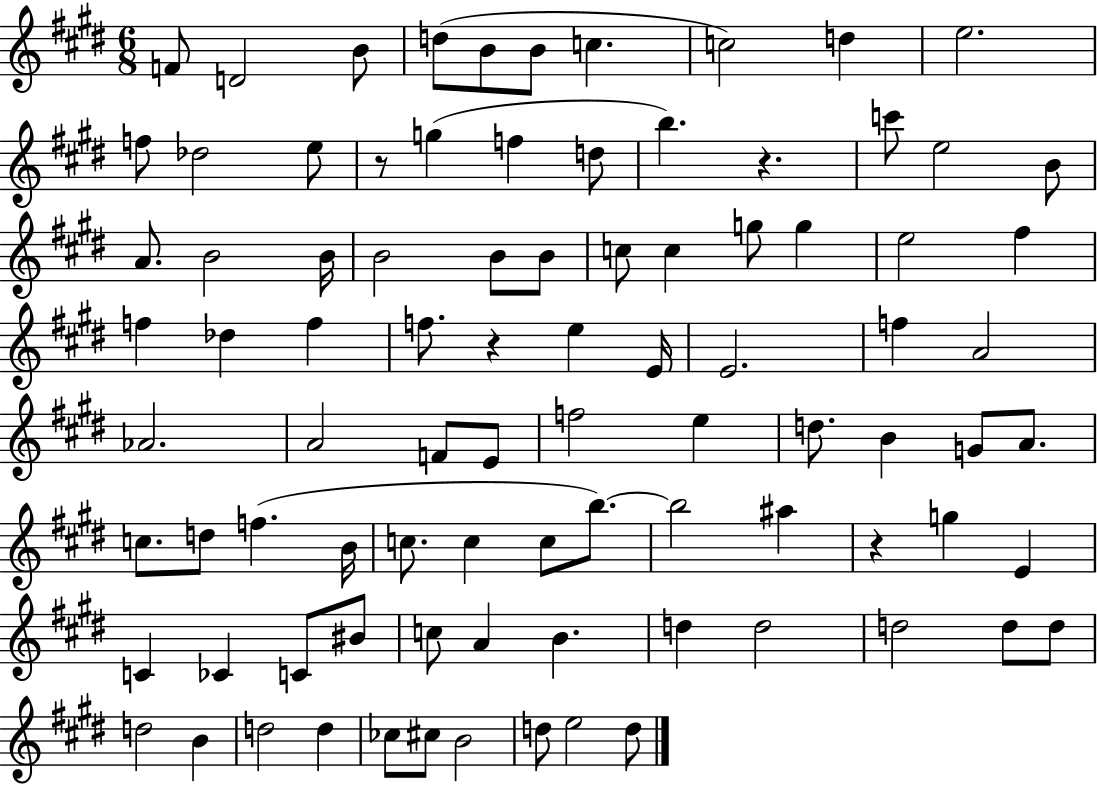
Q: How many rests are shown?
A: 4